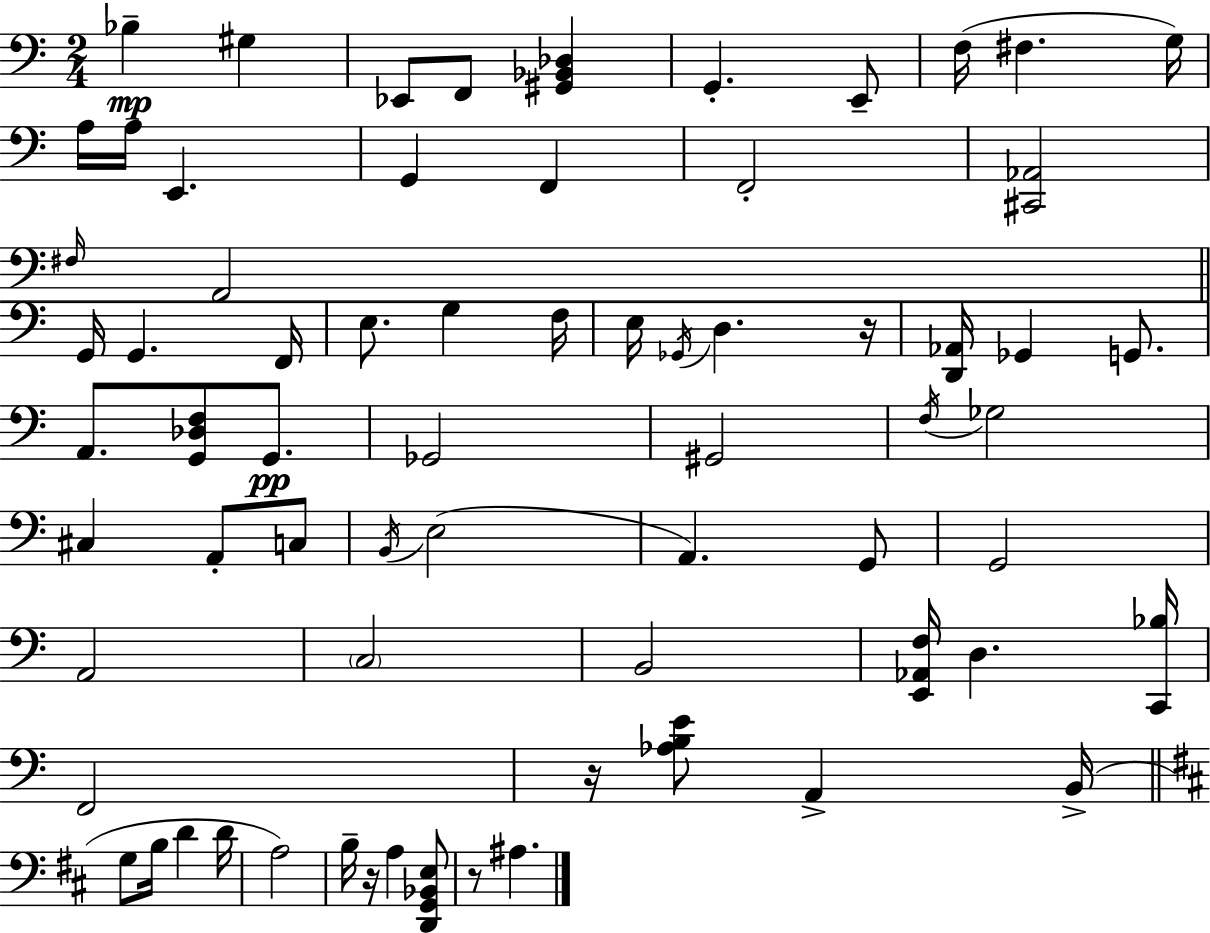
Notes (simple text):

Bb3/q G#3/q Eb2/e F2/e [G#2,Bb2,Db3]/q G2/q. E2/e F3/s F#3/q. G3/s A3/s A3/s E2/q. G2/q F2/q F2/h [C#2,Ab2]/h {F#3/s} A2/h G2/s G2/q. F2/s E3/e. G3/q F3/s E3/s {Gb2/s} D3/q. R/s [D2,Ab2]/s Gb2/q G2/e. A2/e. [G2,Db3,F3]/e G2/e. Gb2/h G#2/h {F3/s} Gb3/h C#3/q A2/e C3/e {B2/s} E3/h A2/q. G2/e G2/h A2/h C3/h B2/h [E2,Ab2,F3]/s D3/q. [C2,Bb3]/s F2/h R/s [Ab3,B3,E4]/e A2/q B2/s G3/e B3/s D4/q D4/s A3/h B3/s R/s A3/q [D2,G2,Bb2,E3]/e R/e A#3/q.